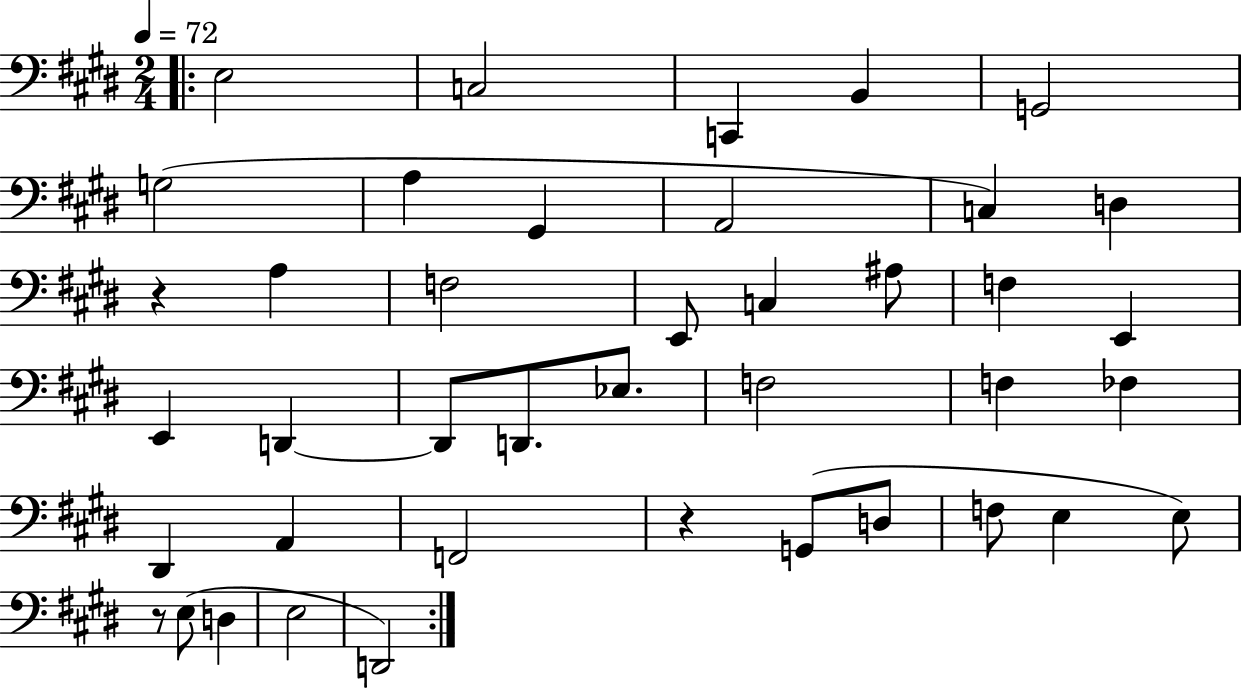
{
  \clef bass
  \numericTimeSignature
  \time 2/4
  \key e \major
  \tempo 4 = 72
  \repeat volta 2 { \bar ".|:" e2 | c2 | c,4 b,4 | g,2 | \break g2( | a4 gis,4 | a,2 | c4) d4 | \break r4 a4 | f2 | e,8 c4 ais8 | f4 e,4 | \break e,4 d,4~ | d,8 d,8. ees8. | f2 | f4 fes4 | \break dis,4 a,4 | f,2 | r4 g,8( d8 | f8 e4 e8) | \break r8 e8( d4 | e2 | d,2) | }
}